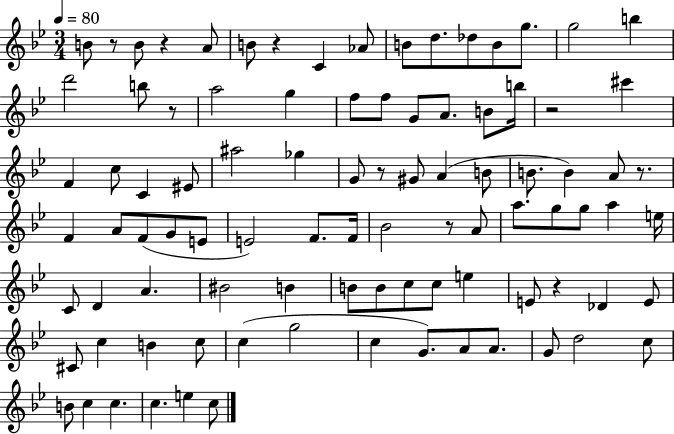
B4/e R/e B4/e R/q A4/e B4/e R/q C4/q Ab4/e B4/e D5/e. Db5/e B4/e G5/e. G5/h B5/q D6/h B5/e R/e A5/h G5/q F5/e F5/e G4/e A4/e. B4/e B5/s R/h C#6/q F4/q C5/e C4/q E#4/e A#5/h Gb5/q G4/e R/e G#4/e A4/q B4/e B4/e. B4/q A4/e R/e. F4/q A4/e F4/e G4/e E4/e E4/h F4/e. F4/s Bb4/h R/e A4/e A5/e. G5/e G5/e A5/q E5/s C4/e D4/q A4/q. B#4/h B4/q B4/e B4/e C5/e C5/e E5/q E4/e R/q Db4/q E4/e C#4/e C5/q B4/q C5/e C5/q G5/h C5/q G4/e. A4/e A4/e. G4/e D5/h C5/e B4/e C5/q C5/q. C5/q. E5/q C5/e